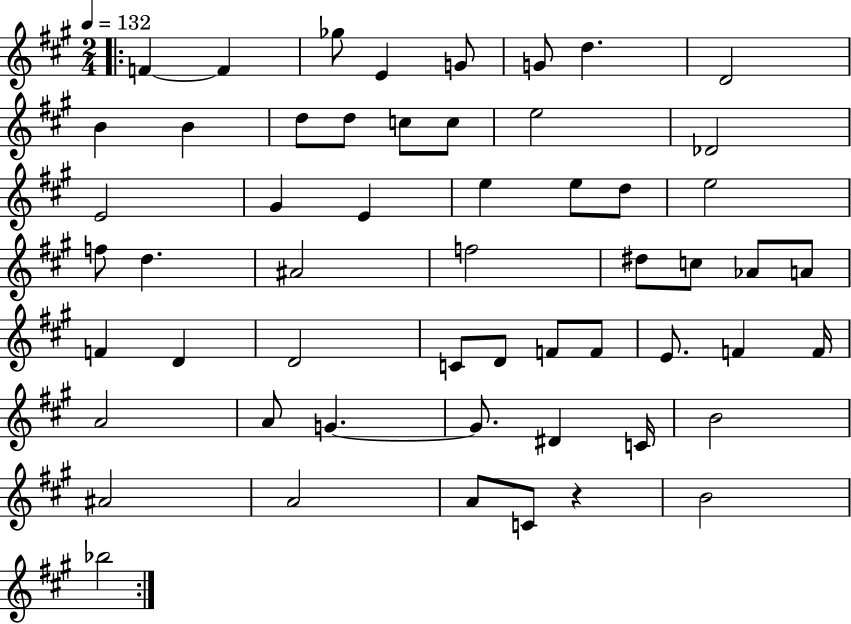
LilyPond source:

{
  \clef treble
  \numericTimeSignature
  \time 2/4
  \key a \major
  \tempo 4 = 132
  \repeat volta 2 { \bar ".|:" f'4~ f'4 | ges''8 e'4 g'8 | g'8 d''4. | d'2 | \break b'4 b'4 | d''8 d''8 c''8 c''8 | e''2 | des'2 | \break e'2 | gis'4 e'4 | e''4 e''8 d''8 | e''2 | \break f''8 d''4. | ais'2 | f''2 | dis''8 c''8 aes'8 a'8 | \break f'4 d'4 | d'2 | c'8 d'8 f'8 f'8 | e'8. f'4 f'16 | \break a'2 | a'8 g'4.~ | g'8. dis'4 c'16 | b'2 | \break ais'2 | a'2 | a'8 c'8 r4 | b'2 | \break bes''2 | }
}